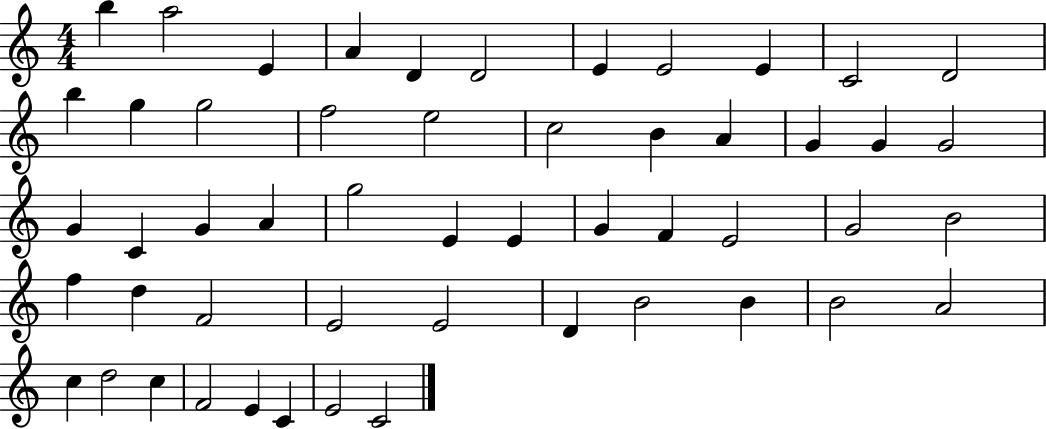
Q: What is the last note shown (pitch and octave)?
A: C4